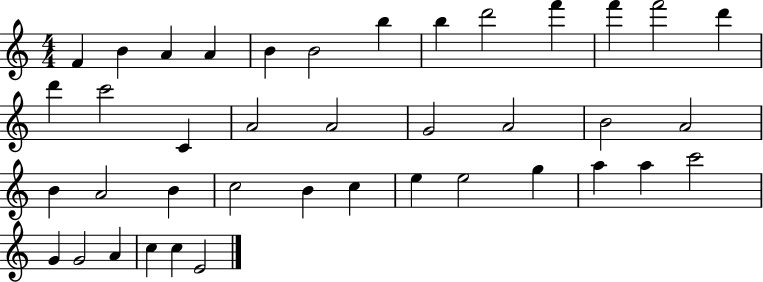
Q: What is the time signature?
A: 4/4